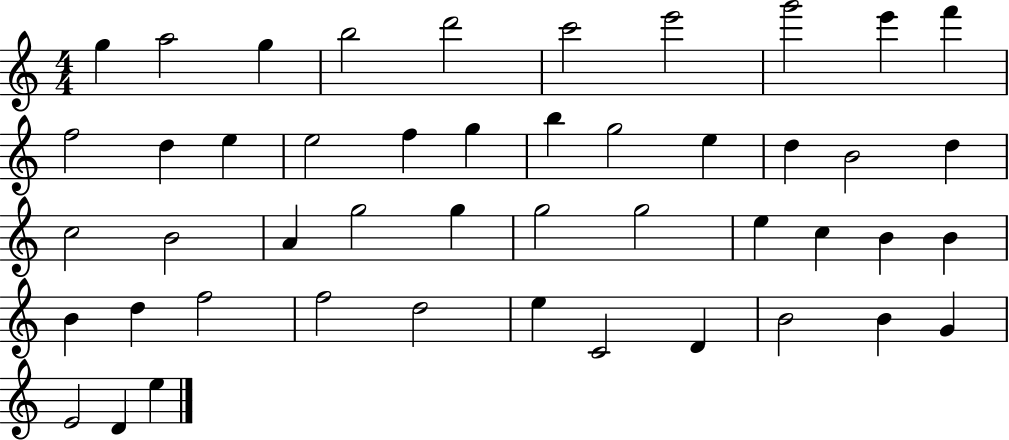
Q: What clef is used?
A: treble